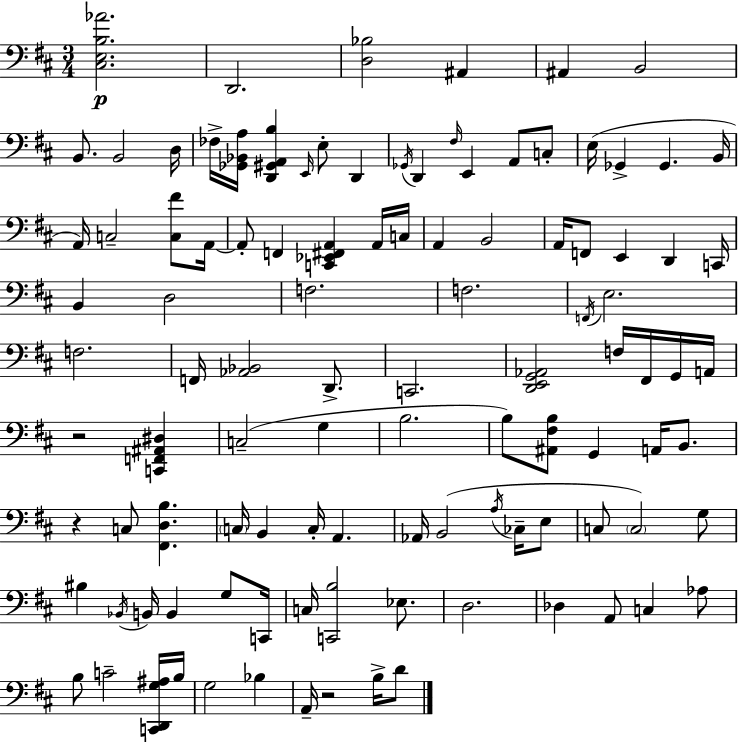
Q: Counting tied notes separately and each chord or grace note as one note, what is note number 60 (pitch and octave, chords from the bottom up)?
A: G3